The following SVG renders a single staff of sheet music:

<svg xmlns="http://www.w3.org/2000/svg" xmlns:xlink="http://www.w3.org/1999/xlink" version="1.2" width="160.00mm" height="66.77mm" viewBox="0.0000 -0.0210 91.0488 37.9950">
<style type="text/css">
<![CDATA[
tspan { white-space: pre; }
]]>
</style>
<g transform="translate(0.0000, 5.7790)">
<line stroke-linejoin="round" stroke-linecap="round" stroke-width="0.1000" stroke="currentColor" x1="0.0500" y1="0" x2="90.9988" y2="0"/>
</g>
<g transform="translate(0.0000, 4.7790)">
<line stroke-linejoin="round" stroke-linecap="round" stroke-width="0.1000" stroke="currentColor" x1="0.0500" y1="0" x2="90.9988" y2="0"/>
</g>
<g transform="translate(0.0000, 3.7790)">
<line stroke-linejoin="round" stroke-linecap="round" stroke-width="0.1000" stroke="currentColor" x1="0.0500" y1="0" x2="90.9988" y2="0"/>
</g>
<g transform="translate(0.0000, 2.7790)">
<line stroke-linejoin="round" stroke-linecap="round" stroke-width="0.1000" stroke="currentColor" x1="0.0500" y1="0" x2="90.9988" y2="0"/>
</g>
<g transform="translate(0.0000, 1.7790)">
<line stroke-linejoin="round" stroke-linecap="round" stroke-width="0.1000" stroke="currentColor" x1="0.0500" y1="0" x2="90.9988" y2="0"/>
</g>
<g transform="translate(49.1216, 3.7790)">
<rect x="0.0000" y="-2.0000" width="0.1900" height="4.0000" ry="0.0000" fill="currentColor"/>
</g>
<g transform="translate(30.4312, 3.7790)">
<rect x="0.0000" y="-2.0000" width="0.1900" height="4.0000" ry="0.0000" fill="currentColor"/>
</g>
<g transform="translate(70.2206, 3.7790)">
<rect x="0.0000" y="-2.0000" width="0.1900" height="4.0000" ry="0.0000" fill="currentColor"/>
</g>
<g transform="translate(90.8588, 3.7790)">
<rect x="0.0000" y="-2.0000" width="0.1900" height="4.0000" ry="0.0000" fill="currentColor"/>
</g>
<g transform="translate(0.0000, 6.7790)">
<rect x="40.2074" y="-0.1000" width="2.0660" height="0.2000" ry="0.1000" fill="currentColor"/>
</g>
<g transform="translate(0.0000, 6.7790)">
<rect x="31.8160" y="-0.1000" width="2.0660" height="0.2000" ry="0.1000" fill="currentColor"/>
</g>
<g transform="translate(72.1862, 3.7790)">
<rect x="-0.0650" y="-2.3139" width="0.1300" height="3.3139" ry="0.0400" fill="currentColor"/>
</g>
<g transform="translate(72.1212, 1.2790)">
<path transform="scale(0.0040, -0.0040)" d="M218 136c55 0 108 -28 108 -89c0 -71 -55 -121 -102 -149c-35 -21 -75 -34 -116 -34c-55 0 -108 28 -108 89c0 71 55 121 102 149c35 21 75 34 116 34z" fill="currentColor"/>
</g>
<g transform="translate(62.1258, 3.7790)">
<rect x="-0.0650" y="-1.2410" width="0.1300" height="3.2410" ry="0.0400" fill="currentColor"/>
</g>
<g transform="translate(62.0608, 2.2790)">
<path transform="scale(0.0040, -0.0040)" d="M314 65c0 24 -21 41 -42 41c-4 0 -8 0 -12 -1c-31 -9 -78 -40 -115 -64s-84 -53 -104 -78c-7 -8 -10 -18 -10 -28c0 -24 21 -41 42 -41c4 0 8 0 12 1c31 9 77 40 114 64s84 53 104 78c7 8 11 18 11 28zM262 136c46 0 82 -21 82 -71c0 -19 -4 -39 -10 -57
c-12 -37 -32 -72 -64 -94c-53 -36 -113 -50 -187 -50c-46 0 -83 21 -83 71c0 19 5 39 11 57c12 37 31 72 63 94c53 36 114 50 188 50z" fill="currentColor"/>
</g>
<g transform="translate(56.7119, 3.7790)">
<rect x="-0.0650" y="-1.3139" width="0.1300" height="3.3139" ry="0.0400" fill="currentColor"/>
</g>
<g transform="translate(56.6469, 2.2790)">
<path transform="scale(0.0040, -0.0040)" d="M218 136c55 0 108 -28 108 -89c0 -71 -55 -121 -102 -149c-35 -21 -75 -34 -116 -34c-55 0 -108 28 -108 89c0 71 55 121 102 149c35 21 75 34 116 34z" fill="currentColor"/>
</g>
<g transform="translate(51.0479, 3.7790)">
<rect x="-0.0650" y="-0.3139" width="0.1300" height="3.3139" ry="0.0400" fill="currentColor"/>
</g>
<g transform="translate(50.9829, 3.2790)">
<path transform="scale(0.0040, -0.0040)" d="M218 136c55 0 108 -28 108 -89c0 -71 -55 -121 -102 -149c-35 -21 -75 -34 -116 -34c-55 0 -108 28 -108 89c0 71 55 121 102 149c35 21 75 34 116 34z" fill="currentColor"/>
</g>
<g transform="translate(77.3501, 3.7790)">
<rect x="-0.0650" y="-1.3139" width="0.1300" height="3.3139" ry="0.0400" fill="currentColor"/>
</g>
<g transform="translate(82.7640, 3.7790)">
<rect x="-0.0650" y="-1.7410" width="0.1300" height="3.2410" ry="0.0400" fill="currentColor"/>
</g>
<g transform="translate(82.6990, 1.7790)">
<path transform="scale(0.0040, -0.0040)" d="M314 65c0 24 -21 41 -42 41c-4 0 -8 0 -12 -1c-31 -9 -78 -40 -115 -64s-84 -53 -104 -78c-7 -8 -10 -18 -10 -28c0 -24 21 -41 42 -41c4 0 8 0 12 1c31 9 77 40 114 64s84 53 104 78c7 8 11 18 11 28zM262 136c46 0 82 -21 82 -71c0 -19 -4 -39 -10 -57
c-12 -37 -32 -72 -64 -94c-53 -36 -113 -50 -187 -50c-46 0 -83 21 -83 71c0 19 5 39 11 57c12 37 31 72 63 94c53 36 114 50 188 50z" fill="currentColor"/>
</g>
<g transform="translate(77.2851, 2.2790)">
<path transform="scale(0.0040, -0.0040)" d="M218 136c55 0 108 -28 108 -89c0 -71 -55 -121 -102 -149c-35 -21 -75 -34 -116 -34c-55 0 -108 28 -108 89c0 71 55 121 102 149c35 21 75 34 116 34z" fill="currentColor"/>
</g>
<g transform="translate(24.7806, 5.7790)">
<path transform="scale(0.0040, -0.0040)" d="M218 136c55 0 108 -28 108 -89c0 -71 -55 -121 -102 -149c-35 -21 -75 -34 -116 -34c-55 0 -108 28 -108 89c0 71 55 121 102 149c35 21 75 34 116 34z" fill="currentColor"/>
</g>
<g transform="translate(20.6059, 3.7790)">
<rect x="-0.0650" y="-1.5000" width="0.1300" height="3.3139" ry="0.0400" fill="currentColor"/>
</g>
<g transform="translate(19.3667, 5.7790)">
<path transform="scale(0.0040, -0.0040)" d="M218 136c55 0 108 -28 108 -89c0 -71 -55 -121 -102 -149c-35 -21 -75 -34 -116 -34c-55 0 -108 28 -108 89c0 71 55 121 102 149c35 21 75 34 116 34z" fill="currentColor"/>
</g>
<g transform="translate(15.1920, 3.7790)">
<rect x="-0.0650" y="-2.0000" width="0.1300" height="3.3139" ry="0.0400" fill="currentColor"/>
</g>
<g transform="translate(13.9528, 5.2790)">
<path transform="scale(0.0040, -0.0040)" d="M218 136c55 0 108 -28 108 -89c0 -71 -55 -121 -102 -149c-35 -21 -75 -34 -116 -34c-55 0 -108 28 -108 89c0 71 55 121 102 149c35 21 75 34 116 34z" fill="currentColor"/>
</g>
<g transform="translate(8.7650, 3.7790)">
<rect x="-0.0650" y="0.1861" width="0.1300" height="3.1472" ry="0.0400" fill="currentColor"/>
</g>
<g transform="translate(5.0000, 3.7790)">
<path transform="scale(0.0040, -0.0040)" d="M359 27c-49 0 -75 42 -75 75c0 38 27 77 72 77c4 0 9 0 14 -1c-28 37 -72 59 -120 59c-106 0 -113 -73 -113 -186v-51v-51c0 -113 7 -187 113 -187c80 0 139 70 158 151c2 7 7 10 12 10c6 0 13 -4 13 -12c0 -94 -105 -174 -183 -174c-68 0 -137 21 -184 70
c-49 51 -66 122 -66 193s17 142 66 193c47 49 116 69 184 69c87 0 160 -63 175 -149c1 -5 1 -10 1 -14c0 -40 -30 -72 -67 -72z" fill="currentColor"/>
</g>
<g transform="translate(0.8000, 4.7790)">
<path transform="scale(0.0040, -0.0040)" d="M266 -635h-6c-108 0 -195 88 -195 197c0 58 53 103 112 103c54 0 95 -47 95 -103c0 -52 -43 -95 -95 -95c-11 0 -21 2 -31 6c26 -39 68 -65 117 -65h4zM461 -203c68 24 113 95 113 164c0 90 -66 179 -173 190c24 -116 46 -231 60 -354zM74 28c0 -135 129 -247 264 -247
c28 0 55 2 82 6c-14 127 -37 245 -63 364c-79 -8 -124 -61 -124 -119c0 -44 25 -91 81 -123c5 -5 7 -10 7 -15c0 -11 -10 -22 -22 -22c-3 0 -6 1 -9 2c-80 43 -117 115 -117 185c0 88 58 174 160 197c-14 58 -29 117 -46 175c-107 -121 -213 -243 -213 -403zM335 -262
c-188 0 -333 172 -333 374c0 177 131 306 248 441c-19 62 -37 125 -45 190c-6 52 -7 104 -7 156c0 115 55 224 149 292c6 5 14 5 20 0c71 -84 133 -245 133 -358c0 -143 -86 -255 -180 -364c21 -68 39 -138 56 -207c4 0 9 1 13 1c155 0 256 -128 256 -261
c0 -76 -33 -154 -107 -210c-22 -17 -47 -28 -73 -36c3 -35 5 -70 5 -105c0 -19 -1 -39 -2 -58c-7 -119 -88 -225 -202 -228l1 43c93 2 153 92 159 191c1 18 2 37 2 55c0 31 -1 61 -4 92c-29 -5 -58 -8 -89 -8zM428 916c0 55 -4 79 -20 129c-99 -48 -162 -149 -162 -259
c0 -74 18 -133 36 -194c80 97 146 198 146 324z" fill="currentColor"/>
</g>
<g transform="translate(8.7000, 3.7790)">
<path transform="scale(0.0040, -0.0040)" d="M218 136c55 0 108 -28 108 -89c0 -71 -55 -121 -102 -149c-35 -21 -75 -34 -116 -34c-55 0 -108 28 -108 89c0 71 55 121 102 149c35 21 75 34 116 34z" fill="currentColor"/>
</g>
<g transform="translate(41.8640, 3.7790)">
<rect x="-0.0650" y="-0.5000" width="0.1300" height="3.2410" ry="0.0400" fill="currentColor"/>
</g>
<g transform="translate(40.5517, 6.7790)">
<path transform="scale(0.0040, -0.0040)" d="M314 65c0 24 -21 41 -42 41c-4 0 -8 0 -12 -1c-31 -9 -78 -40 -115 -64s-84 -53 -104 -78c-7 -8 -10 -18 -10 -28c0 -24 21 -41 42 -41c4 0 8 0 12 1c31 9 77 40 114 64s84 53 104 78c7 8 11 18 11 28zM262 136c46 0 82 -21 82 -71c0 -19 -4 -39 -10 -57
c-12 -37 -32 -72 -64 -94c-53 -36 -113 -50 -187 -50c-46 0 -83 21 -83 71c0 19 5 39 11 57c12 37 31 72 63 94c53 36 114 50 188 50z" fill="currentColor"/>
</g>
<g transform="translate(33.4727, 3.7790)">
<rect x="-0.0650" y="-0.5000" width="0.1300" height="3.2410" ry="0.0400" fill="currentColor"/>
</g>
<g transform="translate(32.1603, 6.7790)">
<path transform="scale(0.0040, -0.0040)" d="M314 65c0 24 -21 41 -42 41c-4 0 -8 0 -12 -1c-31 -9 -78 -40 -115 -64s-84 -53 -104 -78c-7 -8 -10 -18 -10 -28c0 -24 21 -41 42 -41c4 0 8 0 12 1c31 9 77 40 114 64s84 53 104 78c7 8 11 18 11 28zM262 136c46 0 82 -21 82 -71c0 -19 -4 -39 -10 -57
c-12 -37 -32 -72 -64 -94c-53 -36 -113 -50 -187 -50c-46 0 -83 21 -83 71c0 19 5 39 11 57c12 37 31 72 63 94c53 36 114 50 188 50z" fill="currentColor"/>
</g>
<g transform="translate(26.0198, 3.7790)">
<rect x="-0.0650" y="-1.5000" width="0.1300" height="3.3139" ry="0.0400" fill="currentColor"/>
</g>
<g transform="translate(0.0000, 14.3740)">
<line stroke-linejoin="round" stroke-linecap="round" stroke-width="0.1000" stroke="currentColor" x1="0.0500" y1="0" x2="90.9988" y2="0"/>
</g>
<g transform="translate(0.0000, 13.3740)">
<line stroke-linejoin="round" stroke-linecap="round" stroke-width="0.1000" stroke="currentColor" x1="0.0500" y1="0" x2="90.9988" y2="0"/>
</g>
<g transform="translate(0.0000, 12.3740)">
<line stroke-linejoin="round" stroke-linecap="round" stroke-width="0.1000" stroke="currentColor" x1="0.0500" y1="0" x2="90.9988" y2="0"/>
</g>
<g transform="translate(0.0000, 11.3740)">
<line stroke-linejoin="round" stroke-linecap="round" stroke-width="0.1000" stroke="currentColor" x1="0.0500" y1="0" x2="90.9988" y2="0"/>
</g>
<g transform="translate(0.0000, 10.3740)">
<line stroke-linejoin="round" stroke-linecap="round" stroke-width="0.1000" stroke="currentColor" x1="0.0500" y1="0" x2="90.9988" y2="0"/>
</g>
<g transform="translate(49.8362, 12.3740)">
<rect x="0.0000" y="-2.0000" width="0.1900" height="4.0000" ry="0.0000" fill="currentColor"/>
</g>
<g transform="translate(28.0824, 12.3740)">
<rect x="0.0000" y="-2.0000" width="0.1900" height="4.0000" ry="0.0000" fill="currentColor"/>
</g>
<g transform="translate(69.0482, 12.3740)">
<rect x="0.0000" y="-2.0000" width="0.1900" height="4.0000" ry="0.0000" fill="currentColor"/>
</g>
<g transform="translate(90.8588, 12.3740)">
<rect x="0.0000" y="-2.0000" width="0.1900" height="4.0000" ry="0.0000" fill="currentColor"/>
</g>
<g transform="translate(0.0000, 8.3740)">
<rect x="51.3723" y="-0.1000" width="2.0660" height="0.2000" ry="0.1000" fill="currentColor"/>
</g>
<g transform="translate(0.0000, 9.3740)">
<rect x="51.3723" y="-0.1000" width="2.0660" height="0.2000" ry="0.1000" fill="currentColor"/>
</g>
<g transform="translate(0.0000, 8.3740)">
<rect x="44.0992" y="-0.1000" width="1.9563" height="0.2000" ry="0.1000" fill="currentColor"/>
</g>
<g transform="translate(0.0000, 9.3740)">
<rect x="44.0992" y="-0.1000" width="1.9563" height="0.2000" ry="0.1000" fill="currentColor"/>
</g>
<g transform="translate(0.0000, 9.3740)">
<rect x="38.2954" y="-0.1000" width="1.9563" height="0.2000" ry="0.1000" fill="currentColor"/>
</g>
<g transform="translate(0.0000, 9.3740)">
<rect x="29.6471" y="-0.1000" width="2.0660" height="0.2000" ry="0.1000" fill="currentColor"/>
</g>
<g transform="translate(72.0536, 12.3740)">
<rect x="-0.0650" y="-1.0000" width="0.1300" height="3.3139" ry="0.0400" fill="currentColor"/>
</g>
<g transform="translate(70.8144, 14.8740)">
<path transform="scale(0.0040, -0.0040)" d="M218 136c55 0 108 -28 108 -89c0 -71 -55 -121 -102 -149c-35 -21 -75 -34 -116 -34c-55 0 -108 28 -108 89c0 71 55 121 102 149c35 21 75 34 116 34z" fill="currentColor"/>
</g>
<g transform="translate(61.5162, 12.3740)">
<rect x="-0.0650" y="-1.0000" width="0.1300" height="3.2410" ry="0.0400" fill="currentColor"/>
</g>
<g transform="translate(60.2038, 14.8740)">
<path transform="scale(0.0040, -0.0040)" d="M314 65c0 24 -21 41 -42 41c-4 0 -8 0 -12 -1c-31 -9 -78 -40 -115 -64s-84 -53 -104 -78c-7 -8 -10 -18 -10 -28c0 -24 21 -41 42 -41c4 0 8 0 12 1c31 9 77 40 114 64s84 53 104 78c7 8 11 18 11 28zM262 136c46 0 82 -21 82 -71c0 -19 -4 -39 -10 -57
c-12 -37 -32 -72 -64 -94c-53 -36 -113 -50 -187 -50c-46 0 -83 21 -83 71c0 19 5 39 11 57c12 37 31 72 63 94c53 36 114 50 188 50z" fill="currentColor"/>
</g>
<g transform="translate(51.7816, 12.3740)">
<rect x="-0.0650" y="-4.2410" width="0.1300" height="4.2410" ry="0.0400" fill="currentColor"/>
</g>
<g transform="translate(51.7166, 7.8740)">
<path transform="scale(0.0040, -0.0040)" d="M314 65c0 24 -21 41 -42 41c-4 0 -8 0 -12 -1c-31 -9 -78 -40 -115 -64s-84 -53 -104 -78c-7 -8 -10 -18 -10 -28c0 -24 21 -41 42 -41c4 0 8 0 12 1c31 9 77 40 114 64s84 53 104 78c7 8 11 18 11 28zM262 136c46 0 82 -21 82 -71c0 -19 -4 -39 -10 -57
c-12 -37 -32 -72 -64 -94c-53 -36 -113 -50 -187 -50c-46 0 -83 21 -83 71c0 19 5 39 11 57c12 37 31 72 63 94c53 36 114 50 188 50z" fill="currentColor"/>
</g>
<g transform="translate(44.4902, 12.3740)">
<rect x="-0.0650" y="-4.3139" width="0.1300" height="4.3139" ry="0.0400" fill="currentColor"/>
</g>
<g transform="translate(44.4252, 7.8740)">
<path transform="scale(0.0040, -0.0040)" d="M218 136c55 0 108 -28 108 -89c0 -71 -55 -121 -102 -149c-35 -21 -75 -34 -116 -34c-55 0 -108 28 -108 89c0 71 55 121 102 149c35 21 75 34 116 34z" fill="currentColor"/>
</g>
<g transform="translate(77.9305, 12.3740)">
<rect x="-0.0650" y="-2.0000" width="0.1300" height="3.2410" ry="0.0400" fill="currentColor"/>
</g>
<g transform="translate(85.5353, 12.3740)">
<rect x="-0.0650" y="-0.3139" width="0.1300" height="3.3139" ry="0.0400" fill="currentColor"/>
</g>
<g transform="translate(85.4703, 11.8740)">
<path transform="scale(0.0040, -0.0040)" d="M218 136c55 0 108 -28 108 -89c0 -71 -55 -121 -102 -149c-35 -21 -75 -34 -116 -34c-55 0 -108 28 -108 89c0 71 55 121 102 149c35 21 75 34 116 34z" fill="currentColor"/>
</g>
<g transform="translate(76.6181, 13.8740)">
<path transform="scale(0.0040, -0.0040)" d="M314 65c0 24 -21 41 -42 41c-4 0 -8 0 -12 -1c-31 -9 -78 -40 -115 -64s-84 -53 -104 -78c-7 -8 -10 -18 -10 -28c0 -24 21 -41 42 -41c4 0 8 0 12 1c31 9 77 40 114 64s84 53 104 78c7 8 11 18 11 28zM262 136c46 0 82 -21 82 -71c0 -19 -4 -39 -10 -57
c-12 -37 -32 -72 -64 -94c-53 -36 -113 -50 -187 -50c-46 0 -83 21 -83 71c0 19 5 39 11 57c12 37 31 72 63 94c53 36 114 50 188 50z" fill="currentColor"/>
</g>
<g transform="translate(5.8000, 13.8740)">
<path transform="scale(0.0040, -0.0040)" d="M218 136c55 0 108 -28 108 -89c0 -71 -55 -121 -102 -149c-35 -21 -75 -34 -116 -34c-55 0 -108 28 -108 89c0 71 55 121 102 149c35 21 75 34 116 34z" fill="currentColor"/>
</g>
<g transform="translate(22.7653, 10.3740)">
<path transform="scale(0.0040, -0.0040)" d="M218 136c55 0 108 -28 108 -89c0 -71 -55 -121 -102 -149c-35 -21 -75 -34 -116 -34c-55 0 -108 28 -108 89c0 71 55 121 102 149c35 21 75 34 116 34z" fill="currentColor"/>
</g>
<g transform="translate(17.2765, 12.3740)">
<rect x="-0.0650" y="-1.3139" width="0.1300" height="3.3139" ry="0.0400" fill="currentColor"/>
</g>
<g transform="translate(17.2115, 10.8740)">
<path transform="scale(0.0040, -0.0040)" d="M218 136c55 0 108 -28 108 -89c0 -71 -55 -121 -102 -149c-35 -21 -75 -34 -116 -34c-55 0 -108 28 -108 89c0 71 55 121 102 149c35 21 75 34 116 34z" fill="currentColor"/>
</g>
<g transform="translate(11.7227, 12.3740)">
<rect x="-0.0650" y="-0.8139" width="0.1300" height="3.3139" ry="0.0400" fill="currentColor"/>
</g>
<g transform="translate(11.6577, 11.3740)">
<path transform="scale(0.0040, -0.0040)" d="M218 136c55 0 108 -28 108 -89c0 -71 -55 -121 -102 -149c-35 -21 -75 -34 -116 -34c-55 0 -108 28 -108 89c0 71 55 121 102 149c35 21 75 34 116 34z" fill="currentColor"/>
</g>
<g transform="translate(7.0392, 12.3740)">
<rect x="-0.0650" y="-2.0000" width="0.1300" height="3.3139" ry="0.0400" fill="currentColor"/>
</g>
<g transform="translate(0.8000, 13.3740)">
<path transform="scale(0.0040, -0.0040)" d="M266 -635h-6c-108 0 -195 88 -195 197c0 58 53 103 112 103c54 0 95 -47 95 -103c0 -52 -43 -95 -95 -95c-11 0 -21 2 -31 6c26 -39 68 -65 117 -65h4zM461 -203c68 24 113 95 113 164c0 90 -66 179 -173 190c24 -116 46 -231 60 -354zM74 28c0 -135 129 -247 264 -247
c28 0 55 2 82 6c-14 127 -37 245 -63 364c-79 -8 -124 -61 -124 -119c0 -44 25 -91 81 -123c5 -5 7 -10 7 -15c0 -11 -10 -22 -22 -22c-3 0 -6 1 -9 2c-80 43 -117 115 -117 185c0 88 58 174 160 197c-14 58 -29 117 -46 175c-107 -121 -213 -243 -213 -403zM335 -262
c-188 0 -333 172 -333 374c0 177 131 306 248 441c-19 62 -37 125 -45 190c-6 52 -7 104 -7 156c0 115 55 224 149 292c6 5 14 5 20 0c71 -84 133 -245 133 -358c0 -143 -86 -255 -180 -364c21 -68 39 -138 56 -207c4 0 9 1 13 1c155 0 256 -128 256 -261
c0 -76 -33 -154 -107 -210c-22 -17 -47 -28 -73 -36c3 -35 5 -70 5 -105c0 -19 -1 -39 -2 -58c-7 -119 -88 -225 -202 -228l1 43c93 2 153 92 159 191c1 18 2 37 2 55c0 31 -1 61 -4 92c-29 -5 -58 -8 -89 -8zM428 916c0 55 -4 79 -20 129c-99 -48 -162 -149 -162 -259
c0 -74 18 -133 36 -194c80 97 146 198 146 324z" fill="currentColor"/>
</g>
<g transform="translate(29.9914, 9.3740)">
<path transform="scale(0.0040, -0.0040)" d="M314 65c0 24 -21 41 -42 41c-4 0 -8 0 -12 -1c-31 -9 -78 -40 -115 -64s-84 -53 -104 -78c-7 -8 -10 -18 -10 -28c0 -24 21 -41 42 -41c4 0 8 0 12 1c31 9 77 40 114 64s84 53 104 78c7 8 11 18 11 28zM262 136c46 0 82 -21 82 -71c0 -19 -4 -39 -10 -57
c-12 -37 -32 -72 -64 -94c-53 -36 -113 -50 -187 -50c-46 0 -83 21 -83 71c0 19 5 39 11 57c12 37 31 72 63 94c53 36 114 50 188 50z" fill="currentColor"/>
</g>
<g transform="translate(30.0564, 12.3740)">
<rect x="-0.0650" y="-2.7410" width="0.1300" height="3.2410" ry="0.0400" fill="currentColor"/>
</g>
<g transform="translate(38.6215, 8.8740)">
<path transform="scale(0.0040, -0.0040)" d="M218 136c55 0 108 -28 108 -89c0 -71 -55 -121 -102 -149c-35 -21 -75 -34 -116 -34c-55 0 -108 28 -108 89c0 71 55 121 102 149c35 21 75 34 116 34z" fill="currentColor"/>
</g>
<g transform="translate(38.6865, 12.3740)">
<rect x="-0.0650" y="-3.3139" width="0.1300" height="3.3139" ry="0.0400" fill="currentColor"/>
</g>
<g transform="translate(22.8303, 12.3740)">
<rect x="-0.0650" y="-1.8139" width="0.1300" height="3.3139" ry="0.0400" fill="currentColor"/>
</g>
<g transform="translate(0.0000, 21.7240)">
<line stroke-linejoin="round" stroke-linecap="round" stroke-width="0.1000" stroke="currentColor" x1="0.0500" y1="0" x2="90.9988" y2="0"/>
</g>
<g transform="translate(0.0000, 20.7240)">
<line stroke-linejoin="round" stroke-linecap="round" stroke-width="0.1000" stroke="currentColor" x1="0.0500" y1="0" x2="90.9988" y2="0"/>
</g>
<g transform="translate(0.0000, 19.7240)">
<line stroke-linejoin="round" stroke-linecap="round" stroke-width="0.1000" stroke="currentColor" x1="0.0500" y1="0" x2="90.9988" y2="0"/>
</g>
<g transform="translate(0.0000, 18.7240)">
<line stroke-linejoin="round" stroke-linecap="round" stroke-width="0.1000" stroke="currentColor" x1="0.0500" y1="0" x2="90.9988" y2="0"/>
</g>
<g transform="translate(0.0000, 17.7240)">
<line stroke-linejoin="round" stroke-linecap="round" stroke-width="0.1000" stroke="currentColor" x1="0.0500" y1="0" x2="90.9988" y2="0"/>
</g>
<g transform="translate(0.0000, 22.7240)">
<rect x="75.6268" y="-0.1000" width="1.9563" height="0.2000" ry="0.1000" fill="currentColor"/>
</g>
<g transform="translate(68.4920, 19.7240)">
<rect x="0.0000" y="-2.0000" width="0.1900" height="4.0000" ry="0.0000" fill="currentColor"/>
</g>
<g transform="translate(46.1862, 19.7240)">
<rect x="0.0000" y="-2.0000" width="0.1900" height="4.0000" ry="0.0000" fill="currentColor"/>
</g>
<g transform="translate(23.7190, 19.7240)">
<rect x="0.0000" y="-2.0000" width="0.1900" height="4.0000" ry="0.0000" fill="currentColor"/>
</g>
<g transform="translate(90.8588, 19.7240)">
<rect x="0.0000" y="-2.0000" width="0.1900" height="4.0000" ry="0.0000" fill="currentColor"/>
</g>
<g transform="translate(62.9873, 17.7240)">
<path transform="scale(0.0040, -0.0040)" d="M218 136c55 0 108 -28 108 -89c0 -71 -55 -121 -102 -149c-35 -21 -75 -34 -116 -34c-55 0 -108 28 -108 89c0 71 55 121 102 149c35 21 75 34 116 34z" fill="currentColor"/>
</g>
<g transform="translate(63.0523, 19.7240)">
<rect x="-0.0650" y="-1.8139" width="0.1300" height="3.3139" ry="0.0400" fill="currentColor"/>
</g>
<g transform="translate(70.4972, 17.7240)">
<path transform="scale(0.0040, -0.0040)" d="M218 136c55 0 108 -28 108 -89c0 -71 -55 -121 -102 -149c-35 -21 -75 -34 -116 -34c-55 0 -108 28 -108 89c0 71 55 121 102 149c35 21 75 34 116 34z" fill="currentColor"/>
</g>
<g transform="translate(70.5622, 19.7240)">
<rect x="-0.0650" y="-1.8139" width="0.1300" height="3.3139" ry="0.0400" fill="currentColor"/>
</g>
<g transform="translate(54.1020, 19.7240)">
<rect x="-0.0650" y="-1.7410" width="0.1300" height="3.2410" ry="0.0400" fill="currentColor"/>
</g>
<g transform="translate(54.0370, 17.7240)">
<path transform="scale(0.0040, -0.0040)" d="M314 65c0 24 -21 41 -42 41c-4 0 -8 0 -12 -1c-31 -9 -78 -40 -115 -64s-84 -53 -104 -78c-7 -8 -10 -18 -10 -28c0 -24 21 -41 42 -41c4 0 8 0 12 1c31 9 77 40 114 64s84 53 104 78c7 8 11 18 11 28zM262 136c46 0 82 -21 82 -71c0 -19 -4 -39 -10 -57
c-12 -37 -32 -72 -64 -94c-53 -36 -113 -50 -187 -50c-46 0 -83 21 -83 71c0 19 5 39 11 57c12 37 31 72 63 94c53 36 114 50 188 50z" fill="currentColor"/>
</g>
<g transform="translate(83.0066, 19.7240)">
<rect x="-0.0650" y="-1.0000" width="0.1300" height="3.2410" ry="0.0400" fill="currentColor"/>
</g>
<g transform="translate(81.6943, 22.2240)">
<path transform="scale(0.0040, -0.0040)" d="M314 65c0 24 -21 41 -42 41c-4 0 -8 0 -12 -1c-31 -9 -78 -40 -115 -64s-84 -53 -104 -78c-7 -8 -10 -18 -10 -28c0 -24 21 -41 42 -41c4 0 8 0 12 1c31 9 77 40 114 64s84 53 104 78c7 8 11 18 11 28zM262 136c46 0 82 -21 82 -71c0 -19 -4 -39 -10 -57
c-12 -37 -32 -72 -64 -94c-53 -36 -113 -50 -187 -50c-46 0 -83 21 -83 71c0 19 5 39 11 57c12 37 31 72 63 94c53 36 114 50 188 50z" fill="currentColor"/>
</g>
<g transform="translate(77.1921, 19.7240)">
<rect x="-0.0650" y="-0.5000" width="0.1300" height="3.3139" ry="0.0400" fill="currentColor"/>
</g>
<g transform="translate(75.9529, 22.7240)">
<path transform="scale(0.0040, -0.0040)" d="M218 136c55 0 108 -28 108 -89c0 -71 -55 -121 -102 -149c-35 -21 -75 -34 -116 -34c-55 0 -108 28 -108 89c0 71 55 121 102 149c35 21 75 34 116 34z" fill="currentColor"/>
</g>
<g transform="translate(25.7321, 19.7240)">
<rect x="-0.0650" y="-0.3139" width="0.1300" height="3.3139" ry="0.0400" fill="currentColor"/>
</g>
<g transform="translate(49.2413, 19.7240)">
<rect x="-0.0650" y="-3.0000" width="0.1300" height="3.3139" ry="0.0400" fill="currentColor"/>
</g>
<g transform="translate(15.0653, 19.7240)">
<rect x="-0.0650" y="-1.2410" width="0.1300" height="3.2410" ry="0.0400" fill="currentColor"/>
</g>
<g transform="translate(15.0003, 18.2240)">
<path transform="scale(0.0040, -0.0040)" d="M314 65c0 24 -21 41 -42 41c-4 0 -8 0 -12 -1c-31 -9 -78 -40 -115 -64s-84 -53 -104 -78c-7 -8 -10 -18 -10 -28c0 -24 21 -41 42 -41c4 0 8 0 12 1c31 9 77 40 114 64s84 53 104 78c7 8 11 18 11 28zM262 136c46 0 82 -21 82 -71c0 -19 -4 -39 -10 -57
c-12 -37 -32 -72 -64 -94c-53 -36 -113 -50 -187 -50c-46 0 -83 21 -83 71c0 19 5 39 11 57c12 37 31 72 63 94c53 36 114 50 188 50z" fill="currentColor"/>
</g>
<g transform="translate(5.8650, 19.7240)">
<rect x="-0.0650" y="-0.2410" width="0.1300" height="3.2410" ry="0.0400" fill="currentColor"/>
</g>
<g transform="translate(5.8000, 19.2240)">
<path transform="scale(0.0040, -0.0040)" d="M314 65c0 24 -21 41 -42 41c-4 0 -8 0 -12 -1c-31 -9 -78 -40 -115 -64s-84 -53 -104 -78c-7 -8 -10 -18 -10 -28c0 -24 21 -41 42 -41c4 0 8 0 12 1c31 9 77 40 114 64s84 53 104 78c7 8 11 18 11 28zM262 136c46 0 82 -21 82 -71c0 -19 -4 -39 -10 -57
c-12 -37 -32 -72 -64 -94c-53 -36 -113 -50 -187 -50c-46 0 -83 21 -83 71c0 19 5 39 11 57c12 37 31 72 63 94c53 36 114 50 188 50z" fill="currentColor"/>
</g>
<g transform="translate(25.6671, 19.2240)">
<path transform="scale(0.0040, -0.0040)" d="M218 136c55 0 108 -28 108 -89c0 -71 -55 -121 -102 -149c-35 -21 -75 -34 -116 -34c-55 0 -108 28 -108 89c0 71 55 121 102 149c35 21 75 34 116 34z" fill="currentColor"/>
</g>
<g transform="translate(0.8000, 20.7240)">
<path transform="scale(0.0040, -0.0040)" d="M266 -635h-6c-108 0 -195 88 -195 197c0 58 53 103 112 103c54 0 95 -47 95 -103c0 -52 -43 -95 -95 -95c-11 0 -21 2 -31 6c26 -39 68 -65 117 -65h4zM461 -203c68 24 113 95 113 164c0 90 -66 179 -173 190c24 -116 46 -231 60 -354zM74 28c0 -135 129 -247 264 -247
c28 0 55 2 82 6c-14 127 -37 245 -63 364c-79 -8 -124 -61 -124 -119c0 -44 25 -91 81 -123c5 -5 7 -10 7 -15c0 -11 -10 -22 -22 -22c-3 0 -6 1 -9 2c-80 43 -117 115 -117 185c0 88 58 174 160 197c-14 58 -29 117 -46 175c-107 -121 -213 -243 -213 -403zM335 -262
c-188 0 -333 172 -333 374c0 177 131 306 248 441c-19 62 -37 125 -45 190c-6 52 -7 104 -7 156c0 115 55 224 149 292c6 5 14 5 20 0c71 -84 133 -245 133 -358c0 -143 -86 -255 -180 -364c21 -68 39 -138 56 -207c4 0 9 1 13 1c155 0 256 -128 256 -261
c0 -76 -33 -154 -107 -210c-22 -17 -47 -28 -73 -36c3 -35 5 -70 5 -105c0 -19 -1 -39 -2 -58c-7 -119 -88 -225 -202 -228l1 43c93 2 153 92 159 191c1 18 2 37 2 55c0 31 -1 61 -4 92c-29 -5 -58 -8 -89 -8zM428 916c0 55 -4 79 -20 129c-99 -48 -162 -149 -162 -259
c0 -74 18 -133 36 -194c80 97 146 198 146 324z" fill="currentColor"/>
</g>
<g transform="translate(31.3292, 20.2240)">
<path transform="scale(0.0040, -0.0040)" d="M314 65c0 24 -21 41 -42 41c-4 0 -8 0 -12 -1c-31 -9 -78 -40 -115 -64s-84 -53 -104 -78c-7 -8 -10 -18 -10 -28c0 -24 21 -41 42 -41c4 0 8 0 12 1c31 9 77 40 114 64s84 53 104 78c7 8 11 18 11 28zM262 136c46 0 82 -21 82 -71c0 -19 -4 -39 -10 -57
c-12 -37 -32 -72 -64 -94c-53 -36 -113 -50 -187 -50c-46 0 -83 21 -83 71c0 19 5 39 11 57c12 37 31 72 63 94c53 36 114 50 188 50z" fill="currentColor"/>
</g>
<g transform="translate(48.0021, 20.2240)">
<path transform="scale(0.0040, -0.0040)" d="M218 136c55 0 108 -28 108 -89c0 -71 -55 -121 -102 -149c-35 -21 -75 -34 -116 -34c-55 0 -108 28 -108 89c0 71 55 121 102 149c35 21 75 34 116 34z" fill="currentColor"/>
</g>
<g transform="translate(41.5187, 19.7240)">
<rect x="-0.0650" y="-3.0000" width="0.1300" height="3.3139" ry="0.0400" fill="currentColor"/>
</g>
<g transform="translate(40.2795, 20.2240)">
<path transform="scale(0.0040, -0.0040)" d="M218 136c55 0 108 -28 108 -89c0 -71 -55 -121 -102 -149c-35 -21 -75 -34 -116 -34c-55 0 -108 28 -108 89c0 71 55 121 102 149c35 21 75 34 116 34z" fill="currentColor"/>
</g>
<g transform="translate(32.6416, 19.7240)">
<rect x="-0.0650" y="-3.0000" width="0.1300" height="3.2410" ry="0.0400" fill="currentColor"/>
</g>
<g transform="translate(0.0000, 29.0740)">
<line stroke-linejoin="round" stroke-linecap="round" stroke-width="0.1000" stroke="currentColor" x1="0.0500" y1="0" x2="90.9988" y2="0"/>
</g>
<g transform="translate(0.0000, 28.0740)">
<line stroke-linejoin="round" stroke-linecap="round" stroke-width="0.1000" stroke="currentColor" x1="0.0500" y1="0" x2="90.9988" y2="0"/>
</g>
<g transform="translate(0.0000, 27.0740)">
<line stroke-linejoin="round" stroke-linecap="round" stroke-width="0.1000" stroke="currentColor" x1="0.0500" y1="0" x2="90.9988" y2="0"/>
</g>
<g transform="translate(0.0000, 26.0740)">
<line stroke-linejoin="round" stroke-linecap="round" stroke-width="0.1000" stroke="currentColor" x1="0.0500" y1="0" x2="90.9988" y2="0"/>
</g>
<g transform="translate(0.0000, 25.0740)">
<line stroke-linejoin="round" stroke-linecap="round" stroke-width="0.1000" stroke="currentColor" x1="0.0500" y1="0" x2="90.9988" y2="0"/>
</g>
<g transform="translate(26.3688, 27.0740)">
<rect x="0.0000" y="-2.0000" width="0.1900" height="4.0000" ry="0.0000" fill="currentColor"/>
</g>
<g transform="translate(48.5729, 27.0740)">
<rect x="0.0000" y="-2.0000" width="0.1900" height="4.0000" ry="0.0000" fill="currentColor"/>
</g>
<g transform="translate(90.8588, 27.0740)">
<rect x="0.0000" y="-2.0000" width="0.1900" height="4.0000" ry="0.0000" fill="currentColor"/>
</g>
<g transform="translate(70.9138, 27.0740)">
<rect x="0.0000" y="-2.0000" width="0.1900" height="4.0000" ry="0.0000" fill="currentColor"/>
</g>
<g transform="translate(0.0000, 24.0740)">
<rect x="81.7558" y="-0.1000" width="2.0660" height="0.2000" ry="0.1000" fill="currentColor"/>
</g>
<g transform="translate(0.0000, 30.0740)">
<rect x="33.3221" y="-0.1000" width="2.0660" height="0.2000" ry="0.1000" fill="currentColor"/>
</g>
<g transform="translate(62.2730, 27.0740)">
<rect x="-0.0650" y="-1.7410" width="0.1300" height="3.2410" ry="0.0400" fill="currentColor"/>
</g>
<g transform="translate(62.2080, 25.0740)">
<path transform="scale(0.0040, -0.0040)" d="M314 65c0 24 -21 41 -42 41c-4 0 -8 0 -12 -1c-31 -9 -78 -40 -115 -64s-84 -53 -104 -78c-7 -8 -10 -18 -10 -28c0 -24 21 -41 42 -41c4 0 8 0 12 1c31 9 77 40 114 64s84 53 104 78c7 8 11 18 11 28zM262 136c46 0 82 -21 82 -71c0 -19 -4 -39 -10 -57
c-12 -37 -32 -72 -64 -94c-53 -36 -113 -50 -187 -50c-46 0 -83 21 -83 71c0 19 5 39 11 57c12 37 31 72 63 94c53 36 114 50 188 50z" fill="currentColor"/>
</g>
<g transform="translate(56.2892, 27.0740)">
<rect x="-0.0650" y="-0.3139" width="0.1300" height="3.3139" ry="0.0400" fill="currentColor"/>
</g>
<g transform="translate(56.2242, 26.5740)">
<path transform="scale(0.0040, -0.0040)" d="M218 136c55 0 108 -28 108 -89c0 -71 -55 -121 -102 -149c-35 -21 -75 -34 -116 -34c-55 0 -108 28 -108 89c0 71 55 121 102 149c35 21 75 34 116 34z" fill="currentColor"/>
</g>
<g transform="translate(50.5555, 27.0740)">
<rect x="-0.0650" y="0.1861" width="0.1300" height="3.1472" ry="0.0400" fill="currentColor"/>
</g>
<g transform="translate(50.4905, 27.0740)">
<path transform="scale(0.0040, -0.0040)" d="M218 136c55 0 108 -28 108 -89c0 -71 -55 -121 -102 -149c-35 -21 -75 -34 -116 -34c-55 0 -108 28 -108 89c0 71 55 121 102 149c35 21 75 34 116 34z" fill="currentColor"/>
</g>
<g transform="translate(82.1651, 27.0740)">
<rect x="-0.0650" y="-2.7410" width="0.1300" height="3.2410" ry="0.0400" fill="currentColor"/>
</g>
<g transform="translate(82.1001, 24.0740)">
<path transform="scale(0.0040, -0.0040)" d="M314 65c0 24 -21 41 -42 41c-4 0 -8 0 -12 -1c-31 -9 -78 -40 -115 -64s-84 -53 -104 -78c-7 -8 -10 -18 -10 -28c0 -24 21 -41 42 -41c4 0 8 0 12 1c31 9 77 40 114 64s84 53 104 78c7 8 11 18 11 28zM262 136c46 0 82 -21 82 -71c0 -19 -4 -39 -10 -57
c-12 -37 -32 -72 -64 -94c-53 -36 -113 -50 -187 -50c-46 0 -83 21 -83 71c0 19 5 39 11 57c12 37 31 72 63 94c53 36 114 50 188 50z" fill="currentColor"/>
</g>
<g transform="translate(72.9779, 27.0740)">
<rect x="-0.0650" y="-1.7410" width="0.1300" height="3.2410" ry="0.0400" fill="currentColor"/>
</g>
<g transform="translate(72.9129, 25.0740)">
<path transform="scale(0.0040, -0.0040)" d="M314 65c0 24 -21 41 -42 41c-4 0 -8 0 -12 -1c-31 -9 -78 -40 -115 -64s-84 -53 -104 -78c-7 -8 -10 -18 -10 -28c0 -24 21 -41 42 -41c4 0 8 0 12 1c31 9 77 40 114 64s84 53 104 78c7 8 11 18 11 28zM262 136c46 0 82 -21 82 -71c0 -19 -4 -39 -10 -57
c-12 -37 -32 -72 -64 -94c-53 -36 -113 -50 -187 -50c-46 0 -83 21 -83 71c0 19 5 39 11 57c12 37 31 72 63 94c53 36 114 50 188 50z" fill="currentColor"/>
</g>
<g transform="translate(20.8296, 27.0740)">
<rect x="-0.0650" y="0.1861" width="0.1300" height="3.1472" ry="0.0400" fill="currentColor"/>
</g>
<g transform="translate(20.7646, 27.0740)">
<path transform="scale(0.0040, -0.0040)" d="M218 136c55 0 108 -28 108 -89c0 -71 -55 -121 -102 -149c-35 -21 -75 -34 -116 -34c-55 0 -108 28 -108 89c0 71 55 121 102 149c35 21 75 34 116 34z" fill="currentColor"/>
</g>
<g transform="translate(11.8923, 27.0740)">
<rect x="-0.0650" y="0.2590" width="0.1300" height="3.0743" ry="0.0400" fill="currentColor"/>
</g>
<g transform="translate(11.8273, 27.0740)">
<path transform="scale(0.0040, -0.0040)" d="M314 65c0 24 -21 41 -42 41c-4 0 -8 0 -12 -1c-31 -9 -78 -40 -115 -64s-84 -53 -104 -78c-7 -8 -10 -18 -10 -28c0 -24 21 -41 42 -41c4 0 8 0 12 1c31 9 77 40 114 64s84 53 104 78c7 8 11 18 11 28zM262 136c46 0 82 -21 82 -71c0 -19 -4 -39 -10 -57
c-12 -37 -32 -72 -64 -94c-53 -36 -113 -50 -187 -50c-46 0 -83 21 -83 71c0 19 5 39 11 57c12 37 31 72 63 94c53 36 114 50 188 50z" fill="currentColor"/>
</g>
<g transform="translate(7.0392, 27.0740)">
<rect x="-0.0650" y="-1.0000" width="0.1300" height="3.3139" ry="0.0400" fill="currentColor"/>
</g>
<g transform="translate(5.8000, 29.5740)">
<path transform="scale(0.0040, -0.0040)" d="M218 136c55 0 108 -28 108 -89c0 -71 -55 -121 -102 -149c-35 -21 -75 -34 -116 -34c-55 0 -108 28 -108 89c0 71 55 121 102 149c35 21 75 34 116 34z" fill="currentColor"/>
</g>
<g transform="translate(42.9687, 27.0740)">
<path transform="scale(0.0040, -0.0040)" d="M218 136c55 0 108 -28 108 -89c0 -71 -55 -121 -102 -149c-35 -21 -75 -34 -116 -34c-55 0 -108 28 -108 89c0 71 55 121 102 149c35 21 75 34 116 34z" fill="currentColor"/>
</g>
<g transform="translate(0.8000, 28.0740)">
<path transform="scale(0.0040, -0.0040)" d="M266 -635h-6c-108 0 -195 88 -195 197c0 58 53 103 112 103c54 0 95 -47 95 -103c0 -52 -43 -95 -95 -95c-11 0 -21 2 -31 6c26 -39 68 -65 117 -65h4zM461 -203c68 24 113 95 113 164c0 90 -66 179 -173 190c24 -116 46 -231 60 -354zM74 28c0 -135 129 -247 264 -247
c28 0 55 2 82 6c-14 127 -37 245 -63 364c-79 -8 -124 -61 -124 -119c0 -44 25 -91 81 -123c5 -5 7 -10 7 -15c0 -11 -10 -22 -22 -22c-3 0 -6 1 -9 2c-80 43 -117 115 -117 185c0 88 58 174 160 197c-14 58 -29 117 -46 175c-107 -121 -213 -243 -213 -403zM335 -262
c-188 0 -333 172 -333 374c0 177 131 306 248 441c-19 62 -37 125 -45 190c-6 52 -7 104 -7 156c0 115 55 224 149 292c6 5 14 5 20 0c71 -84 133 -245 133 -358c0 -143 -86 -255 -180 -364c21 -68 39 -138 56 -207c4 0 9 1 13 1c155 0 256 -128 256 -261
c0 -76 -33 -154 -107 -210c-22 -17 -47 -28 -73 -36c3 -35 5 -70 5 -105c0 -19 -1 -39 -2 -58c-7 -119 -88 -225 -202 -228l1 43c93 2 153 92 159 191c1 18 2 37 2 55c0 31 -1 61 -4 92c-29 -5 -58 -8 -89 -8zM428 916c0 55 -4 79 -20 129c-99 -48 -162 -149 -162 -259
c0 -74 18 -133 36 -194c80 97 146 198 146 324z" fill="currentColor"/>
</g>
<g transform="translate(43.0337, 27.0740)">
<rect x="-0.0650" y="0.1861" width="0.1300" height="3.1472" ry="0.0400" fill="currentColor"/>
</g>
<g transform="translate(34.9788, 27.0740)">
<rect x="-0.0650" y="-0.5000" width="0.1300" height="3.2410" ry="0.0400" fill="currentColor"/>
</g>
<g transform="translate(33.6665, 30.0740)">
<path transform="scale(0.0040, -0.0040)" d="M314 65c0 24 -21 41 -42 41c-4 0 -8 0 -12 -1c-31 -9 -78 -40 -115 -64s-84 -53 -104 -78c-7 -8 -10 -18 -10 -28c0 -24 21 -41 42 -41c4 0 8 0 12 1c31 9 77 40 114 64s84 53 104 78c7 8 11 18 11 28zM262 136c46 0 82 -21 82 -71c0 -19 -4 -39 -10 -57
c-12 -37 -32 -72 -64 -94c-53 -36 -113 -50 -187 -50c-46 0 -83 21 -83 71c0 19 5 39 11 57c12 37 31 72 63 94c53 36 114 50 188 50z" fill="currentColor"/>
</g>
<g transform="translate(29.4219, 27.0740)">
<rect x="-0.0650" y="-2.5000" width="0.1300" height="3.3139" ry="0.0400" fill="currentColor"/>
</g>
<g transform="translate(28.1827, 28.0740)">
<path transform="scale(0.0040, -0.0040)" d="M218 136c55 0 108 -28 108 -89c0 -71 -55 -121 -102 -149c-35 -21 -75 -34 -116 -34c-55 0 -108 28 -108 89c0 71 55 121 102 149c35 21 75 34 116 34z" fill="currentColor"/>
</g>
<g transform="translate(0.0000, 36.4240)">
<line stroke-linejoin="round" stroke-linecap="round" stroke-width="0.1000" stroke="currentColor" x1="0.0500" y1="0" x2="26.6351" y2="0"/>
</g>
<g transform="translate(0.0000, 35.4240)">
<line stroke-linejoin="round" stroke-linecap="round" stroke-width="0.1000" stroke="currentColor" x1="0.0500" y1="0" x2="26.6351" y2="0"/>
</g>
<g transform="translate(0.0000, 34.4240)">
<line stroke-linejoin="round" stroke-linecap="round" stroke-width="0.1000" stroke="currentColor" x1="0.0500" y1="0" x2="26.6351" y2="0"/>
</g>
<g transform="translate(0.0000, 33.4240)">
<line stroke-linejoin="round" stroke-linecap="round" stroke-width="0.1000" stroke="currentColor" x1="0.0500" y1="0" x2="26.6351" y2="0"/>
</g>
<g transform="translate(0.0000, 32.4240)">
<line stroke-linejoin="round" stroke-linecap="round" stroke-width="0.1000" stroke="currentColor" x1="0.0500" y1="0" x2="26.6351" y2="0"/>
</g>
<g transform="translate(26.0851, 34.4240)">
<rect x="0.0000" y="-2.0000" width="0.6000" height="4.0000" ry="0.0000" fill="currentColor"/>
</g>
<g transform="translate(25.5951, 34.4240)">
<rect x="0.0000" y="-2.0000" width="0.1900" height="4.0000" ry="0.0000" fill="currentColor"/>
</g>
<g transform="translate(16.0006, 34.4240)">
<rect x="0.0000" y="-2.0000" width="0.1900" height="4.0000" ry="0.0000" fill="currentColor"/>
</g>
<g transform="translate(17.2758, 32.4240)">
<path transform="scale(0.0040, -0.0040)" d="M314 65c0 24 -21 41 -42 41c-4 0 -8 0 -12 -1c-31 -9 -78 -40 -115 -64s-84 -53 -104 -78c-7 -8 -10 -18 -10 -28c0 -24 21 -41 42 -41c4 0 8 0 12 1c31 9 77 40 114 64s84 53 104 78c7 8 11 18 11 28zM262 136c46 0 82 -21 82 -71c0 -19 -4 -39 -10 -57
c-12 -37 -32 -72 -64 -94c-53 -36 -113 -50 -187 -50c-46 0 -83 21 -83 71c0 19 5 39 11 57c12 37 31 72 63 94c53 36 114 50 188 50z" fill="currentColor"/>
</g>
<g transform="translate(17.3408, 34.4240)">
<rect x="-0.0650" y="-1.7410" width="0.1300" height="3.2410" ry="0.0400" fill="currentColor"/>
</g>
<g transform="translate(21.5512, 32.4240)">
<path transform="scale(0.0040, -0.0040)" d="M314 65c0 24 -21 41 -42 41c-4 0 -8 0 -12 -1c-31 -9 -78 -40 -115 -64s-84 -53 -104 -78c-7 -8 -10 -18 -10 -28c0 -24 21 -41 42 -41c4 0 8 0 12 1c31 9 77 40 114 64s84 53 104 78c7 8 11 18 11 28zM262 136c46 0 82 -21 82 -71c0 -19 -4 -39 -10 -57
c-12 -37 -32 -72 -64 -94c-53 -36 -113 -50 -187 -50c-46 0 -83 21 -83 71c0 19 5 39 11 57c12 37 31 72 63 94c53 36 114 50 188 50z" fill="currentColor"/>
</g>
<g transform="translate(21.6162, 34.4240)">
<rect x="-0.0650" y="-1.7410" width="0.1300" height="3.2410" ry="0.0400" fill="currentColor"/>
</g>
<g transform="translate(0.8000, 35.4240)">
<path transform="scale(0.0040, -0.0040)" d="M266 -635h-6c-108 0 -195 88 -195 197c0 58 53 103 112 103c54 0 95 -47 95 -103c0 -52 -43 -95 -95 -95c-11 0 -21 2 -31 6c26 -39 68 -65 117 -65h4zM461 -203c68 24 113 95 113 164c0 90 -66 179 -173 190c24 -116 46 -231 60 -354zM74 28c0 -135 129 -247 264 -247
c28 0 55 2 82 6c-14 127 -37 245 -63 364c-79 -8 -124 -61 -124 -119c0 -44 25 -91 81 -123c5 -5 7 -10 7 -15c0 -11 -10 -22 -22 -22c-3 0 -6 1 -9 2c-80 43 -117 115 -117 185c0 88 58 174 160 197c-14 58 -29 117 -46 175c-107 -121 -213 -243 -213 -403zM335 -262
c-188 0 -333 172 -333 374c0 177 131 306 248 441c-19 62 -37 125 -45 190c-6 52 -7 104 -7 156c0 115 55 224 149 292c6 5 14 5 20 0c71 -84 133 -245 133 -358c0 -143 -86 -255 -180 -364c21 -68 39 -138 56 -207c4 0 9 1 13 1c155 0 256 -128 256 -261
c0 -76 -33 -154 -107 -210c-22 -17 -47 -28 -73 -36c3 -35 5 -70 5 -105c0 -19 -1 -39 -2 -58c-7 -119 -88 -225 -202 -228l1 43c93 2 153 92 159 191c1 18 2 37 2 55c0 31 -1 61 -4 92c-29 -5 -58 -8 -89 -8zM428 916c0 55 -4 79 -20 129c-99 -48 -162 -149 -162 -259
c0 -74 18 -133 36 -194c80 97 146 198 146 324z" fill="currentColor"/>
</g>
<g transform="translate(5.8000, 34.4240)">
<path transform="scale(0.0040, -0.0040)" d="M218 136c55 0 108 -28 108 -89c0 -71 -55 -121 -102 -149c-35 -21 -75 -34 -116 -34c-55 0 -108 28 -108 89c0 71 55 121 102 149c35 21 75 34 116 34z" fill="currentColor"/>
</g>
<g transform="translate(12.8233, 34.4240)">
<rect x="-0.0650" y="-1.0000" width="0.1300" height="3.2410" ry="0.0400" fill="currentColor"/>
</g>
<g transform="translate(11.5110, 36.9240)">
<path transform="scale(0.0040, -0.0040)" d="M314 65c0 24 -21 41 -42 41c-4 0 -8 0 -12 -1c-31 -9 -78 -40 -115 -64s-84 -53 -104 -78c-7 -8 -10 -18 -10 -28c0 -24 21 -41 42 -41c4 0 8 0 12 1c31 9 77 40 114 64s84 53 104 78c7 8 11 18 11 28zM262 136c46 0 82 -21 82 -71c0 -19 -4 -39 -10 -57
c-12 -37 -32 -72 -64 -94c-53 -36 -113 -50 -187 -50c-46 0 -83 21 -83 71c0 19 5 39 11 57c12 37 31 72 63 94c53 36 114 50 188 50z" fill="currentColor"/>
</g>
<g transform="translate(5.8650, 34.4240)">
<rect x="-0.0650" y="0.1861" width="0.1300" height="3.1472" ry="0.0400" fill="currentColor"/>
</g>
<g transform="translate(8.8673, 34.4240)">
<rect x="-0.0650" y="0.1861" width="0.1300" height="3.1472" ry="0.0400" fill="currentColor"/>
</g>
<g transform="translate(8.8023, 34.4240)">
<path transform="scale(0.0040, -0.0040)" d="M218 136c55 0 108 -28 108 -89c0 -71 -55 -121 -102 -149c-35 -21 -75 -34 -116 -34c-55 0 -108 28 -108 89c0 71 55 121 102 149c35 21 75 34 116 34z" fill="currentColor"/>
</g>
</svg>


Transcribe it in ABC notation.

X:1
T:
M:C
L:1/8
K:C
B2 F2 E2 E2 | C4 C4 | c2 e2 e4 | g2 e2 f4 |
F2 d2 e2 f2 | a4 b2 d'2 | d'4 D4 | D2 F4 c2 |
c4 e4 | c2 A4 A2 | A2 f4 f2 | f2 C2 D4 |
D2 B4 B2 | G2 C4 B2 | B2 c2 f4 | f4 a4 |
B2 B2 D4 | f4 f4 |]